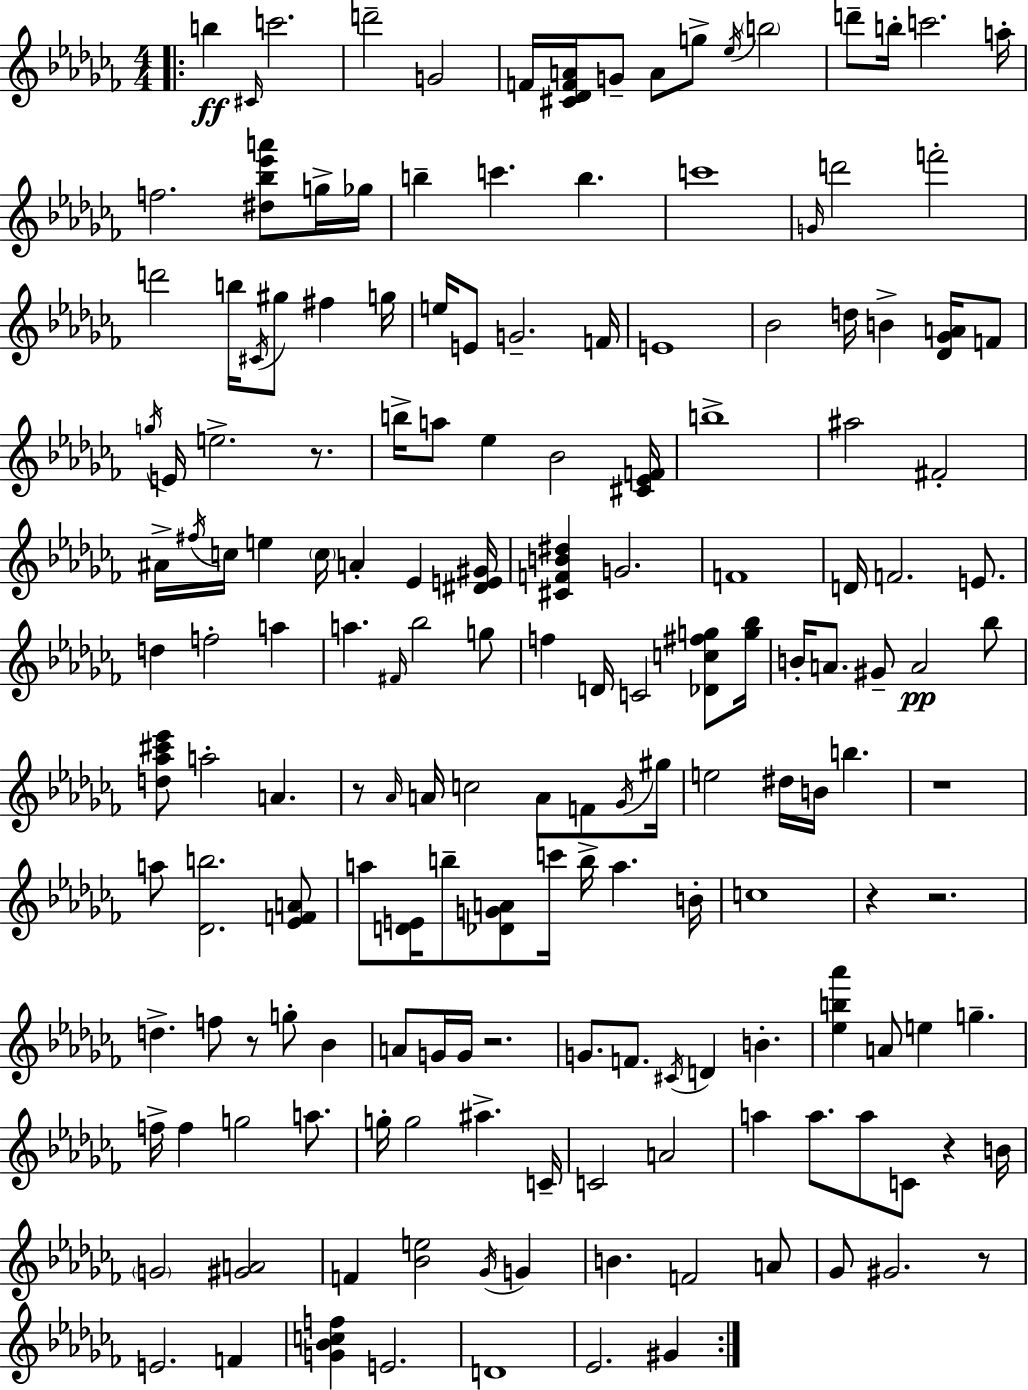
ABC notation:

X:1
T:
M:4/4
L:1/8
K:Abm
|: !ff!=b2 {^C/2} =c'6 | !tenuto!=d'4 =G4 | =F/2 [^CD=F=A]/2 !tenuto!=G =A !accent!=g {/e/2} =b4 | !tenuto!=d' .=b/2 =c'6 .=a/2 |
=f6 [^dbe'=a'] !accent!=g/2 _g/2 | !tenuto!=b2 =c'3 =b3 | =c'8 | {=G/2} =d'4 .=f'4 |
=d'4 =b/2 {/^C/2} ^g ^f2 =g/2 | =e/2 =E !tenuto!=G6 =F/2 | =E8 | B4 =d/2 !accent!=B2 [_DG=A]/2 =F |
{/=g/2} =E/2 !accent!=e6 z3/2 | !accent!=b/2 =a e2 _B4 [^CE=F]/2 | !accent!=b8 | ^a4 .^F4 |
!accent!^A/2 {/^f/2} =c/2 =e2 =c/2 .=A2 _E2 [^D=E^G]/2 | [^C=F=B^d]2 =G6 | =F8 | =D/2 =F6 =E3/2 |
=d2 .=f4 =a2 | =a3 {^F/2} b4 =g | =f2 =D/2 =C4 [_D=c^f=g] [=gb]/2 | .=B/2 =A3/2 !tenuto!^G !pp!=A4 _b |
[=da^c'e'] .=a4 =A3 | z {A/2} =A/2 =c4 =A =F {/G/2} ^g/2 | =e4 ^d/2 =B/2 =b3 | z8 |
=a [D=b]6 [E=F=A] | =a [=D=E]/2 !tenuto!=b [_D=G=A] =c'/2 !accent!=b/2 =a3 .=B/2 | =c8 | z2 z6 |
!accent!=d3 =f z .=g B2 | =A =G/2 =G/2 z6 | =G3/2 =F3/2 {/^C/2} =D2 .=B3 | [e=ba']2 =A =e2 !tenuto!=g3 |
!accent!=f/2 =f2 =g4 =a3/2 | .=g/2 =g4 !accent!^a3 !tenuto!=C/2 | =C4 =A4 | =a2 =a3/2 =a =C z2 =B/2 |
=G4 [^G=A]4 | =F2 [B=e]4 {/G/2} =G2 | =B3 =F4 =A | G ^G6 z |
=E6 =F2 | [=GB=c=f]2 =E6 | =D8 | E6 ^G2 :|